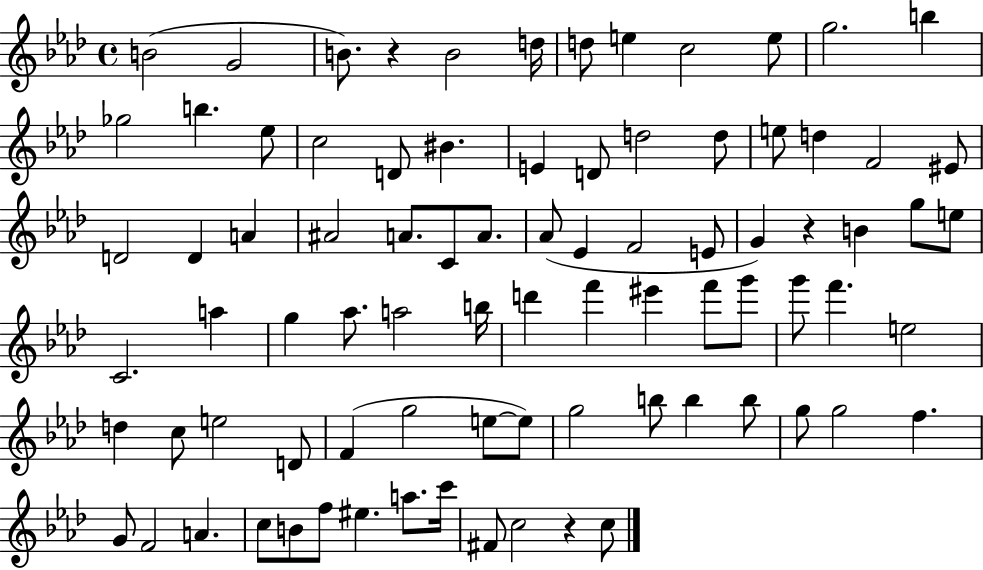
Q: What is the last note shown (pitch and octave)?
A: C5